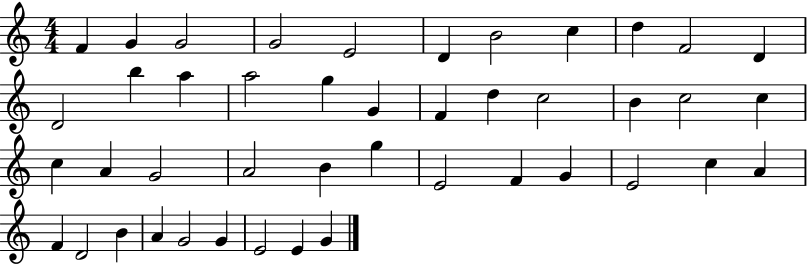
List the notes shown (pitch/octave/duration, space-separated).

F4/q G4/q G4/h G4/h E4/h D4/q B4/h C5/q D5/q F4/h D4/q D4/h B5/q A5/q A5/h G5/q G4/q F4/q D5/q C5/h B4/q C5/h C5/q C5/q A4/q G4/h A4/h B4/q G5/q E4/h F4/q G4/q E4/h C5/q A4/q F4/q D4/h B4/q A4/q G4/h G4/q E4/h E4/q G4/q